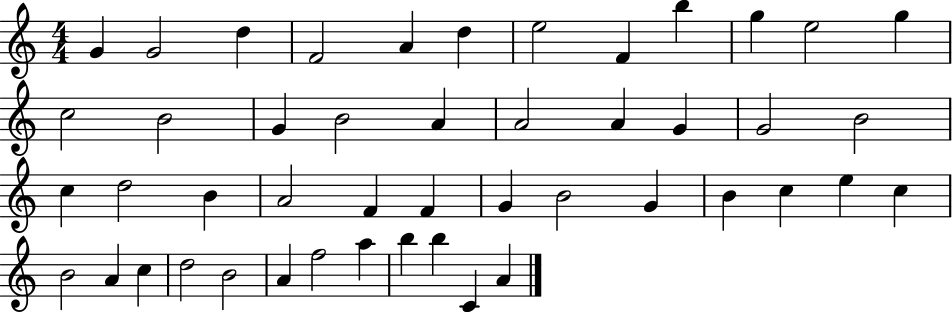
{
  \clef treble
  \numericTimeSignature
  \time 4/4
  \key c \major
  g'4 g'2 d''4 | f'2 a'4 d''4 | e''2 f'4 b''4 | g''4 e''2 g''4 | \break c''2 b'2 | g'4 b'2 a'4 | a'2 a'4 g'4 | g'2 b'2 | \break c''4 d''2 b'4 | a'2 f'4 f'4 | g'4 b'2 g'4 | b'4 c''4 e''4 c''4 | \break b'2 a'4 c''4 | d''2 b'2 | a'4 f''2 a''4 | b''4 b''4 c'4 a'4 | \break \bar "|."
}